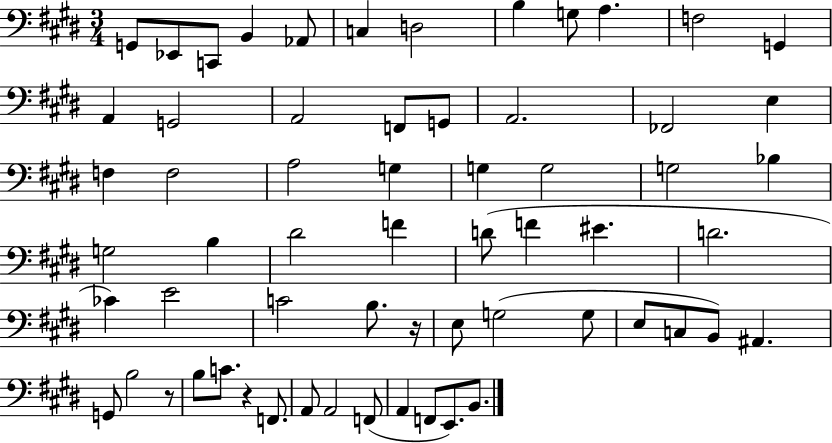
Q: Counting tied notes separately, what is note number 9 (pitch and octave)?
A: G3